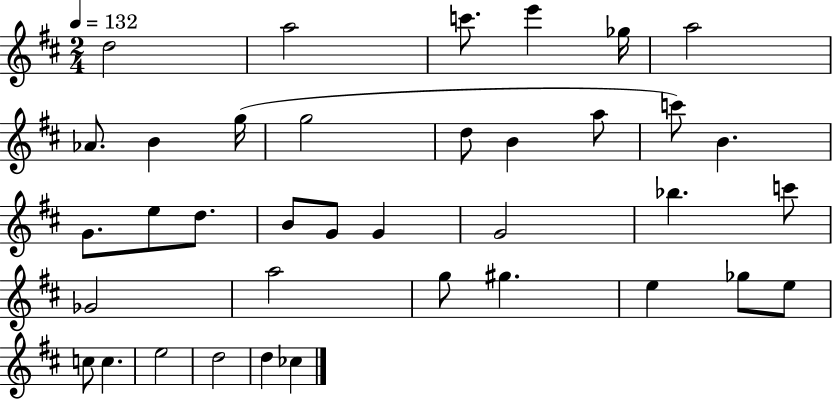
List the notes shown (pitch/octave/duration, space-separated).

D5/h A5/h C6/e. E6/q Gb5/s A5/h Ab4/e. B4/q G5/s G5/h D5/e B4/q A5/e C6/e B4/q. G4/e. E5/e D5/e. B4/e G4/e G4/q G4/h Bb5/q. C6/e Gb4/h A5/h G5/e G#5/q. E5/q Gb5/e E5/e C5/e C5/q. E5/h D5/h D5/q Cb5/q